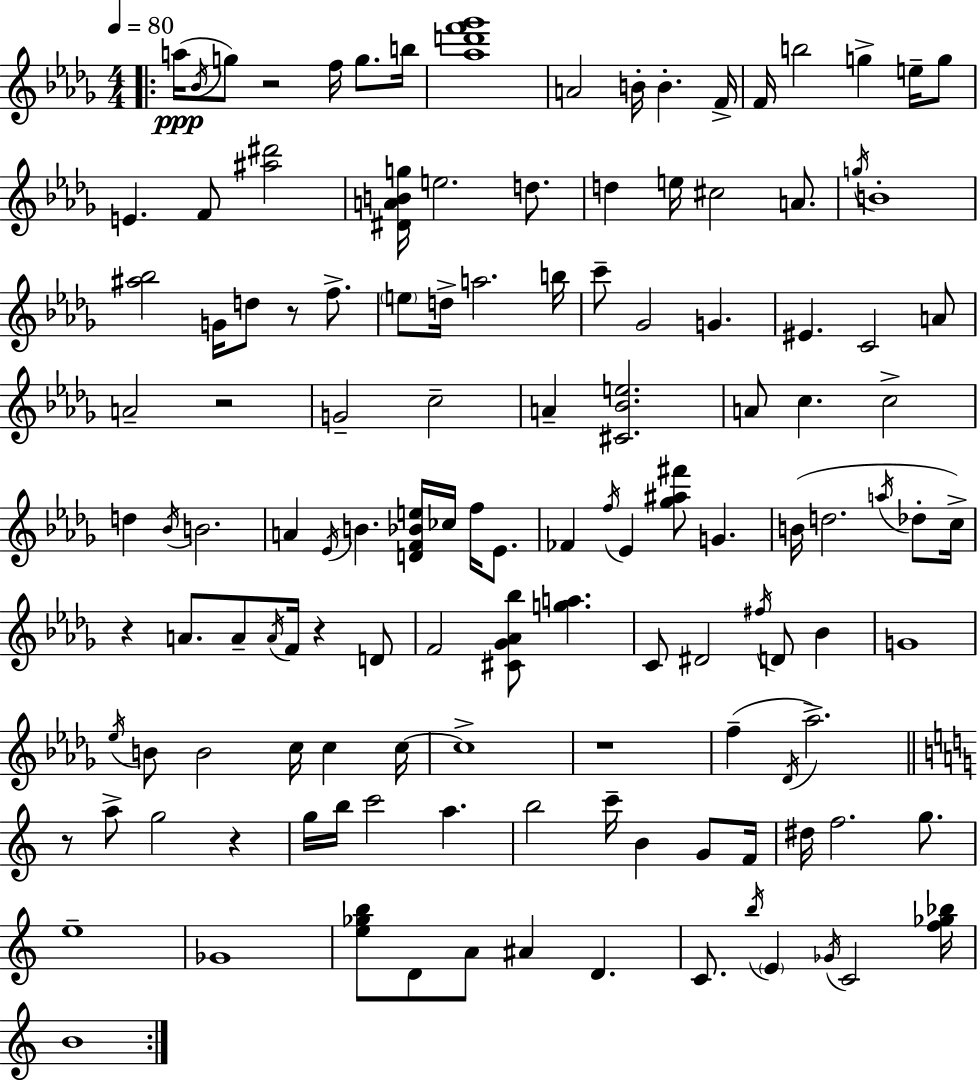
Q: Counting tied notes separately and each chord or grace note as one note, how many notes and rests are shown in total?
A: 130